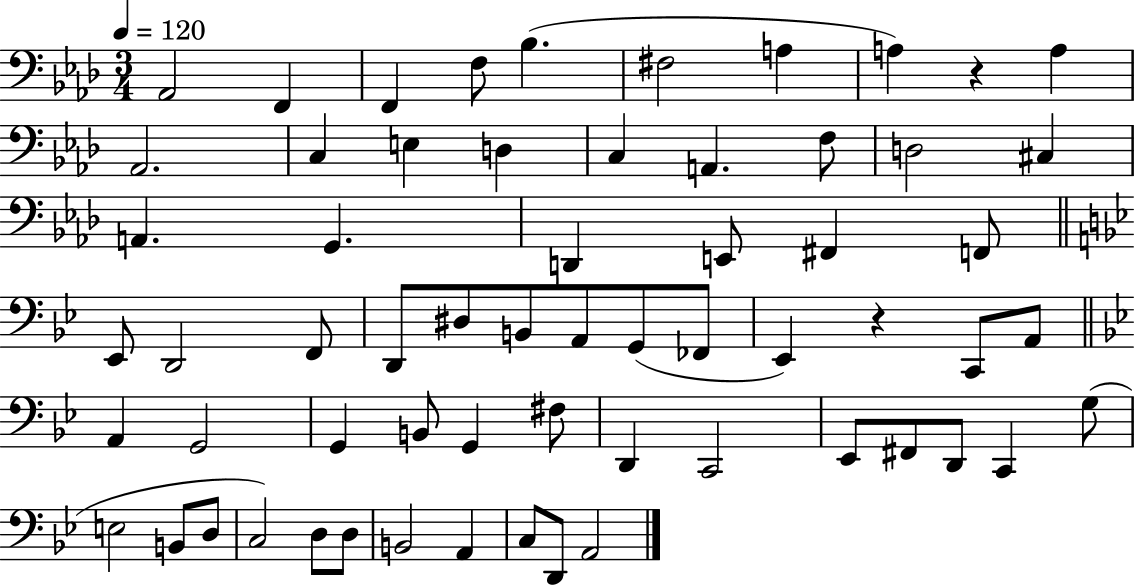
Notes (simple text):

Ab2/h F2/q F2/q F3/e Bb3/q. F#3/h A3/q A3/q R/q A3/q Ab2/h. C3/q E3/q D3/q C3/q A2/q. F3/e D3/h C#3/q A2/q. G2/q. D2/q E2/e F#2/q F2/e Eb2/e D2/h F2/e D2/e D#3/e B2/e A2/e G2/e Fb2/e Eb2/q R/q C2/e A2/e A2/q G2/h G2/q B2/e G2/q F#3/e D2/q C2/h Eb2/e F#2/e D2/e C2/q G3/e E3/h B2/e D3/e C3/h D3/e D3/e B2/h A2/q C3/e D2/e A2/h